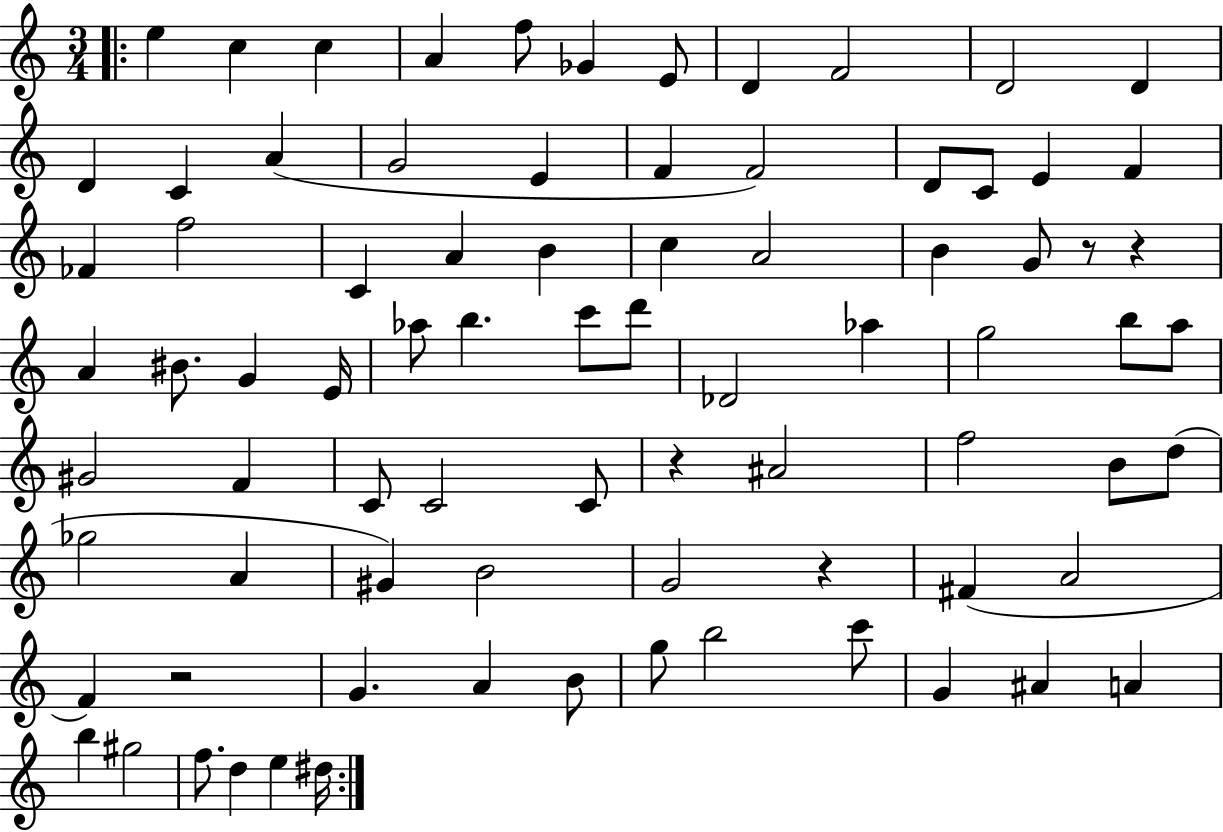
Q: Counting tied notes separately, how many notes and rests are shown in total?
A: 81